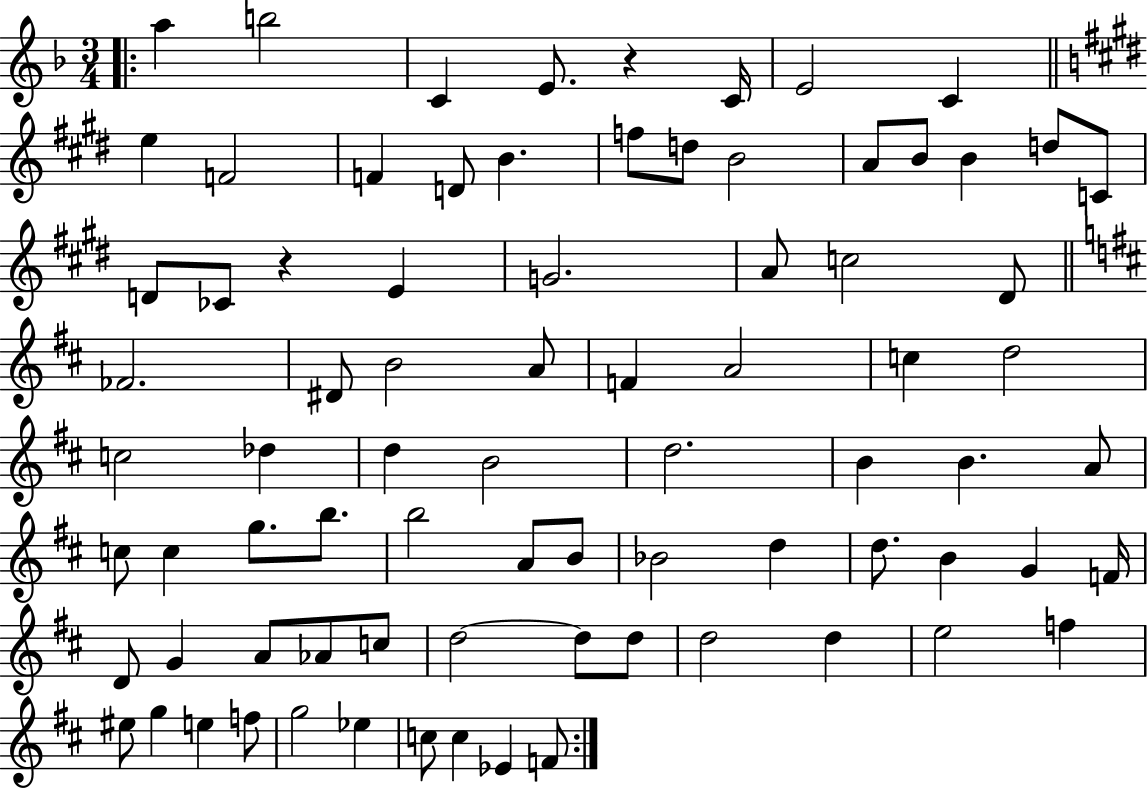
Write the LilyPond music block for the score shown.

{
  \clef treble
  \numericTimeSignature
  \time 3/4
  \key f \major
  \repeat volta 2 { \bar ".|:" a''4 b''2 | c'4 e'8. r4 c'16 | e'2 c'4 | \bar "||" \break \key e \major e''4 f'2 | f'4 d'8 b'4. | f''8 d''8 b'2 | a'8 b'8 b'4 d''8 c'8 | \break d'8 ces'8 r4 e'4 | g'2. | a'8 c''2 dis'8 | \bar "||" \break \key d \major fes'2. | dis'8 b'2 a'8 | f'4 a'2 | c''4 d''2 | \break c''2 des''4 | d''4 b'2 | d''2. | b'4 b'4. a'8 | \break c''8 c''4 g''8. b''8. | b''2 a'8 b'8 | bes'2 d''4 | d''8. b'4 g'4 f'16 | \break d'8 g'4 a'8 aes'8 c''8 | d''2~ d''8 d''8 | d''2 d''4 | e''2 f''4 | \break eis''8 g''4 e''4 f''8 | g''2 ees''4 | c''8 c''4 ees'4 f'8 | }
}